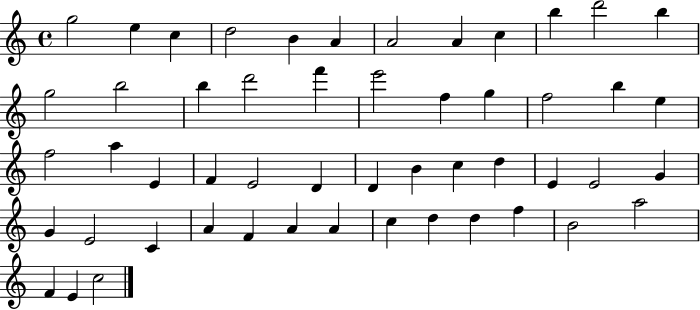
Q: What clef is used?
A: treble